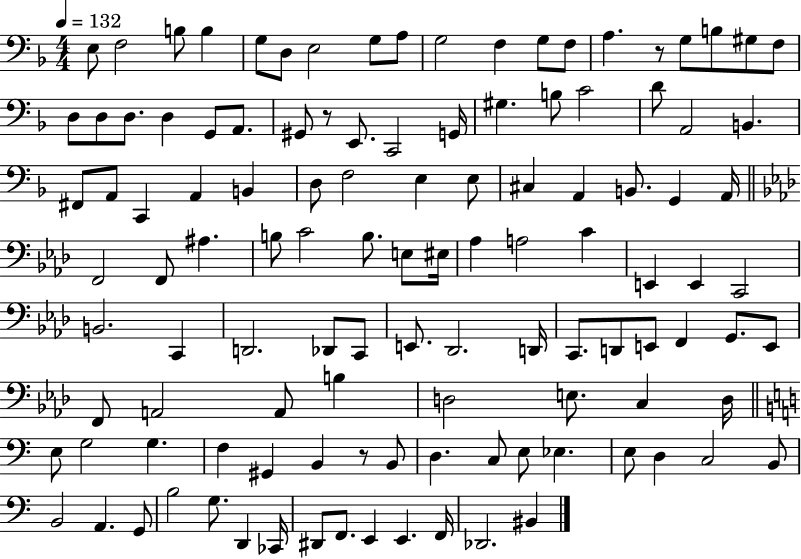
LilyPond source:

{
  \clef bass
  \numericTimeSignature
  \time 4/4
  \key f \major
  \tempo 4 = 132
  e8 f2 b8 b4 | g8 d8 e2 g8 a8 | g2 f4 g8 f8 | a4. r8 g8 b8 gis8 f8 | \break d8 d8 d8. d4 g,8 a,8. | gis,8 r8 e,8. c,2 g,16 | gis4. b8 c'2 | d'8 a,2 b,4. | \break fis,8 a,8 c,4 a,4 b,4 | d8 f2 e4 e8 | cis4 a,4 b,8. g,4 a,16 | \bar "||" \break \key f \minor f,2 f,8 ais4. | b8 c'2 b8. e8 eis16 | aes4 a2 c'4 | e,4 e,4 c,2 | \break b,2. c,4 | d,2. des,8 c,8 | e,8. des,2. d,16 | c,8. d,8 e,8 f,4 g,8. e,8 | \break f,8 a,2 a,8 b4 | d2 e8. c4 d16 | \bar "||" \break \key a \minor e8 g2 g4. | f4 gis,4 b,4 r8 b,8 | d4. c8 e8 ees4. | e8 d4 c2 b,8 | \break b,2 a,4. g,8 | b2 g8. d,4 ces,16 | dis,8 f,8. e,4 e,4. f,16 | des,2. bis,4 | \break \bar "|."
}